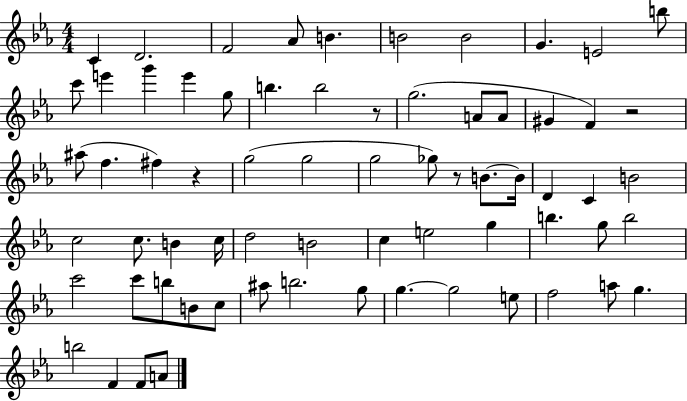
C4/q D4/h. F4/h Ab4/e B4/q. B4/h B4/h G4/q. E4/h B5/e C6/e E6/q G6/q E6/q G5/e B5/q. B5/h R/e G5/h. A4/e A4/e G#4/q F4/q R/h A#5/e F5/q. F#5/q R/q G5/h G5/h G5/h Gb5/e R/e B4/e. B4/s D4/q C4/q B4/h C5/h C5/e. B4/q C5/s D5/h B4/h C5/q E5/h G5/q B5/q. G5/e B5/h C6/h C6/e B5/e B4/e C5/e A#5/e B5/h. G5/e G5/q. G5/h E5/e F5/h A5/e G5/q. B5/h F4/q F4/e A4/e